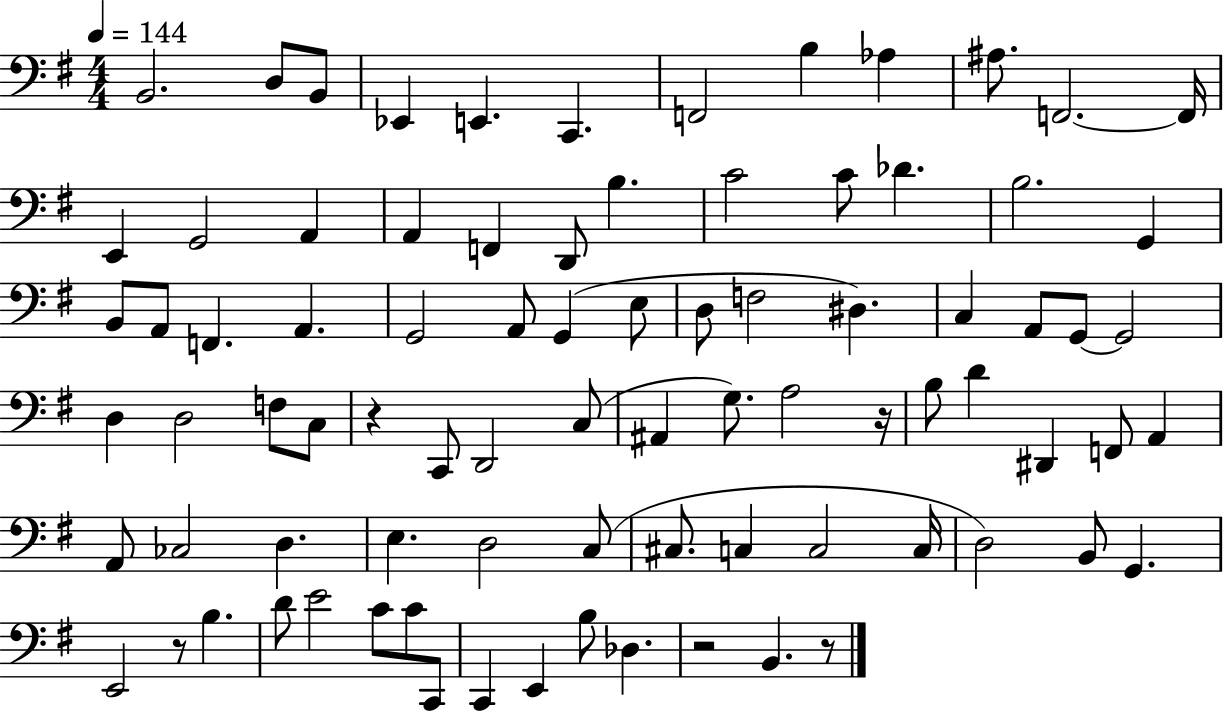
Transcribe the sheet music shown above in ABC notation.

X:1
T:
M:4/4
L:1/8
Q:1/4=144
K:G clef=bass
B,,6 D, B,, | _E,,2 =E,,3 C,,3 | =F,,4 B,2 _A,2 | ^A,3/2 =F,,6- =F,,/2 |
E,,2 G,,4 A,,2 | A,,2 =F,,2 D,, B,3 | C4 C _D3 | B,6 G,,2 |
B,, A,, =F,,3 A,,3 | G,,4 A,, (G,,2 E, | D, =F,4 ^D,3) | C,2 A,, G,,- G,,4 |
D,2 D,4 =F, C, | z2 C,, D,,4 (C, | ^A,,2 G,3/2) =A,4 z/2 | B, D2 ^D,,2 =F,, A,,2 |
A,, _C,4 D,3 | E,3 D,4 (C, | ^C,3/2 =C,2 =C,4 =C,/2 | D,4) B,, G,,3 |
E,,4 z B,3 | D E4 C C C,, | C,,2 E,,2 B, _D,3 | z4 B,,3 z |]